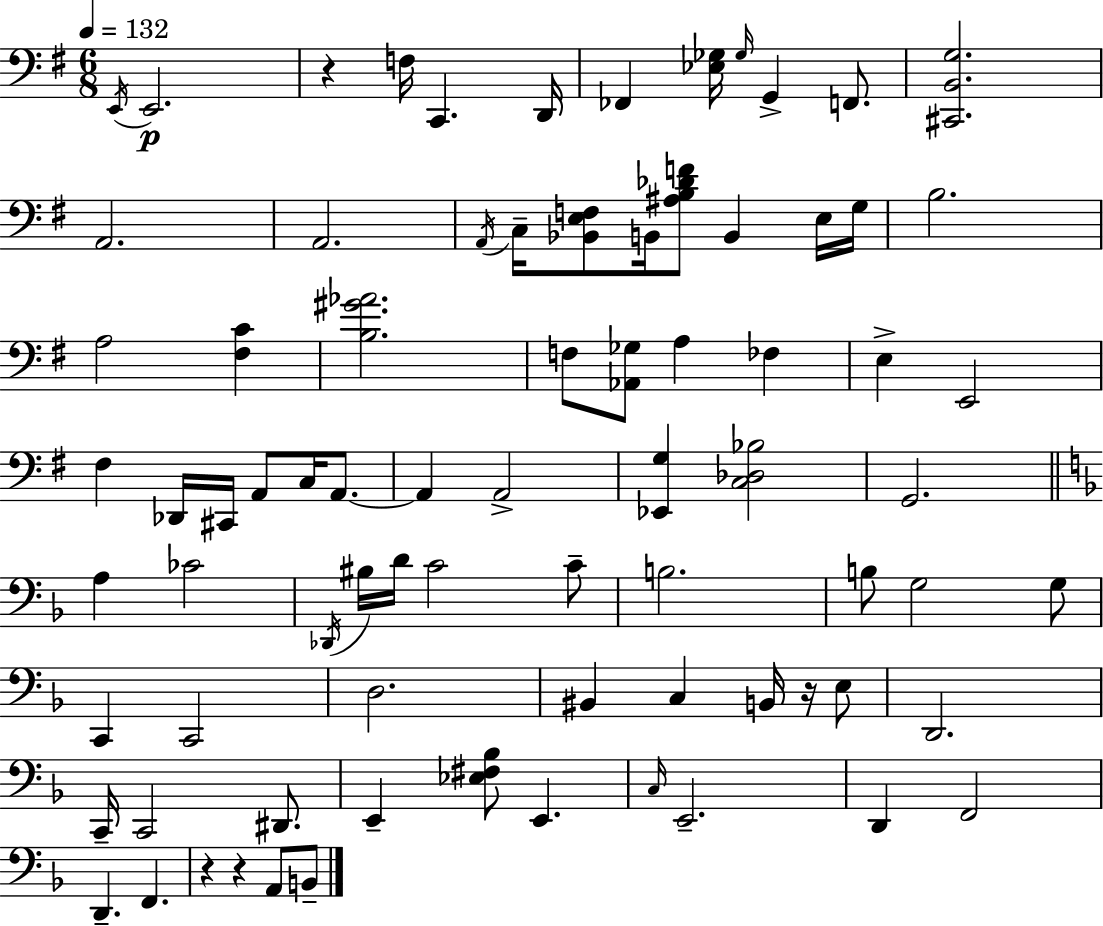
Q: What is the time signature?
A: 6/8